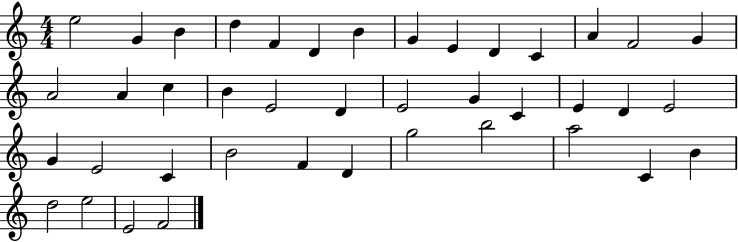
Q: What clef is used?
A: treble